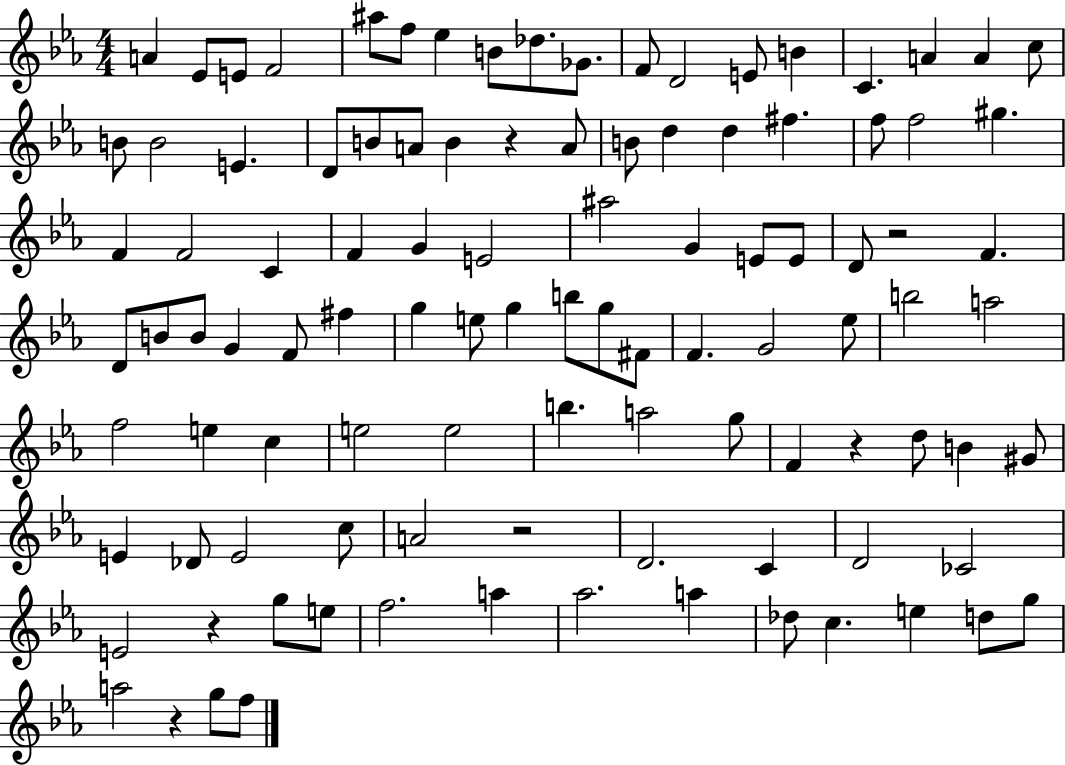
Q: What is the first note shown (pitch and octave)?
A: A4